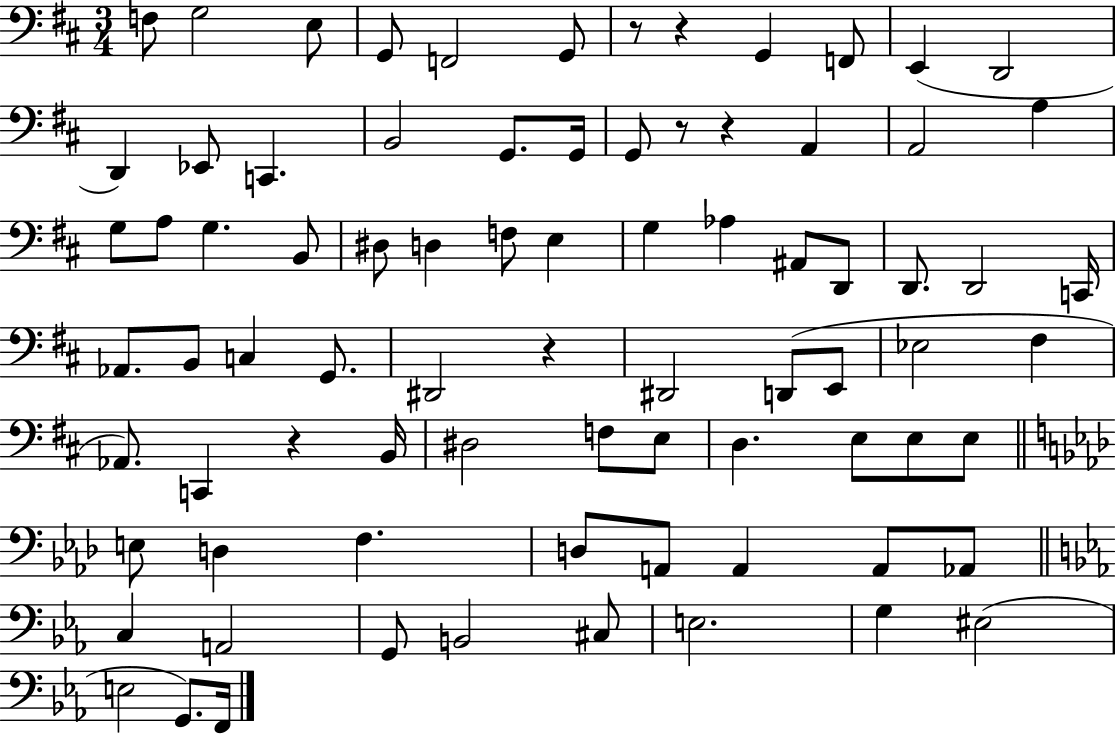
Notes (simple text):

F3/e G3/h E3/e G2/e F2/h G2/e R/e R/q G2/q F2/e E2/q D2/h D2/q Eb2/e C2/q. B2/h G2/e. G2/s G2/e R/e R/q A2/q A2/h A3/q G3/e A3/e G3/q. B2/e D#3/e D3/q F3/e E3/q G3/q Ab3/q A#2/e D2/e D2/e. D2/h C2/s Ab2/e. B2/e C3/q G2/e. D#2/h R/q D#2/h D2/e E2/e Eb3/h F#3/q Ab2/e. C2/q R/q B2/s D#3/h F3/e E3/e D3/q. E3/e E3/e E3/e E3/e D3/q F3/q. D3/e A2/e A2/q A2/e Ab2/e C3/q A2/h G2/e B2/h C#3/e E3/h. G3/q E#3/h E3/h G2/e. F2/s